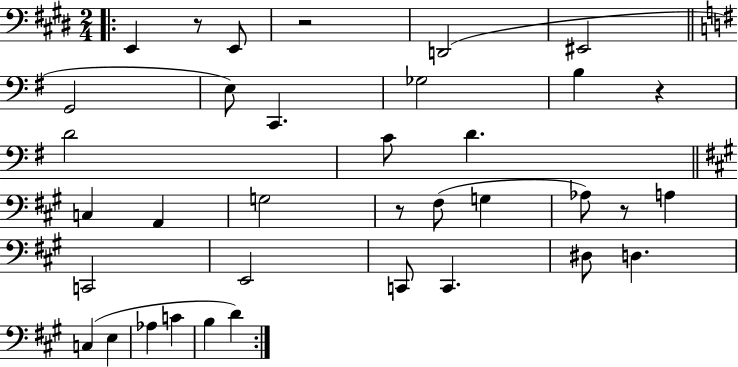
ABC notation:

X:1
T:
M:2/4
L:1/8
K:E clef=bass
|: E,,2 z E,, | z4 | (=D,,4 | ^E,,4 ||
K:G clef=bass
G,,4 | E,) C,,3 | _G,4 | B,2 z2 |
D4 | C D3 ||
K:A clef=bass
=C,2 A,,2 | =G,4 | z (F, =G,2 | _A,) z =A,2 |
=C,,4 | E,,4 | =C,, =C,,3 | ^D, =D,3 |
(=C,2 E,2 | _A,2 =C2 | B,2 D2) :|